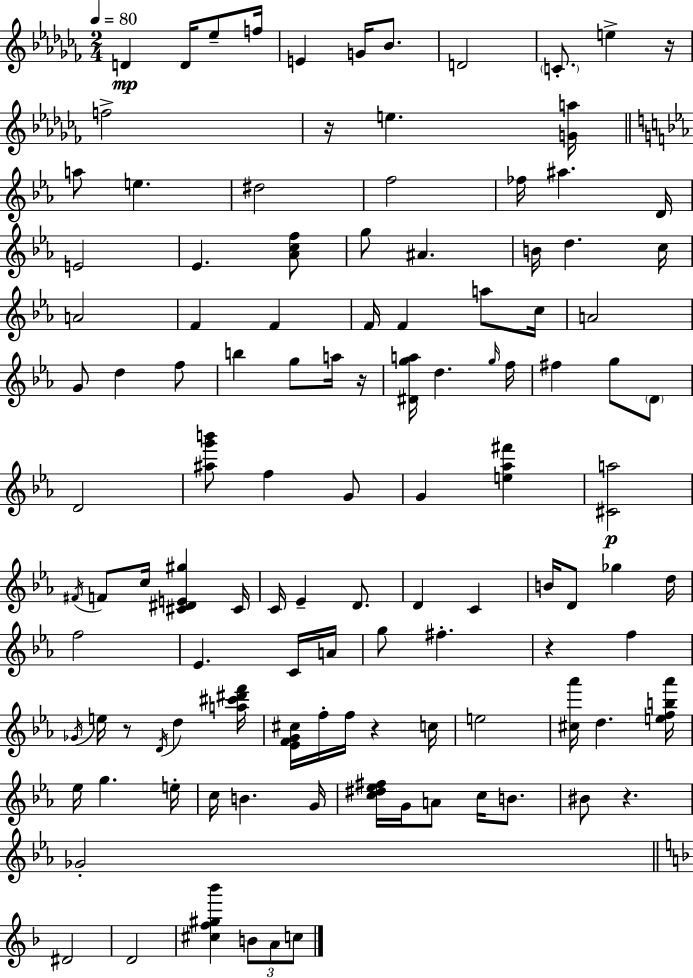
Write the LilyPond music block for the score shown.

{
  \clef treble
  \numericTimeSignature
  \time 2/4
  \key aes \minor
  \tempo 4 = 80
  d'4\mp d'16 ees''8-- f''16 | e'4 g'16 bes'8. | d'2 | \parenthesize c'8.-. e''4-> r16 | \break f''2-> | r16 e''4. <g' a''>16 | \bar "||" \break \key c \minor a''8 e''4. | dis''2 | f''2 | fes''16 ais''4. d'16 | \break e'2 | ees'4. <aes' c'' f''>8 | g''8 ais'4. | b'16 d''4. c''16 | \break a'2 | f'4 f'4 | f'16 f'4 a''8 c''16 | a'2 | \break g'8 d''4 f''8 | b''4 g''8 a''16 r16 | <dis' g'' a''>16 d''4. \grace { g''16 } f''16 | fis''4 g''8 \parenthesize d'8 | \break d'2 | <ais'' g''' b'''>8 f''4 g'8 | g'4 <e'' aes'' fis'''>4 | <cis' a''>2\p | \break \acciaccatura { fis'16 } f'8 c''16 <cis' dis' e' gis''>4 cis'16 | c'16 ees'4-- d'8. | d'4 c'4 | b'16 d'8 ges''4 d''16 | \break f''2 | ees'4. c'16 a'16 | g''8 fis''4.-. | r4 f''4 | \break \acciaccatura { ges'16 } e''16 r8 \acciaccatura { d'16 } d''4 <a'' cis''' dis''' f'''>16 | <ees' f' g' cis''>16 f''16-. f''16 r4 c''16 | e''2 | <cis'' aes'''>16 d''4. <e'' f'' b'' aes'''>16 | \break ees''16 g''4. e''16-. | c''16 b'4. g'16 | <c'' dis'' ees'' fis''>16 g'16 a'8 c''16 b'8. | bis'8 r4. | \break ges'2-. | \bar "||" \break \key d \minor dis'2 | d'2 | <cis'' f'' gis'' bes'''>4 \tuplet 3/2 { b'8 a'8 c''8 } | \bar "|."
}